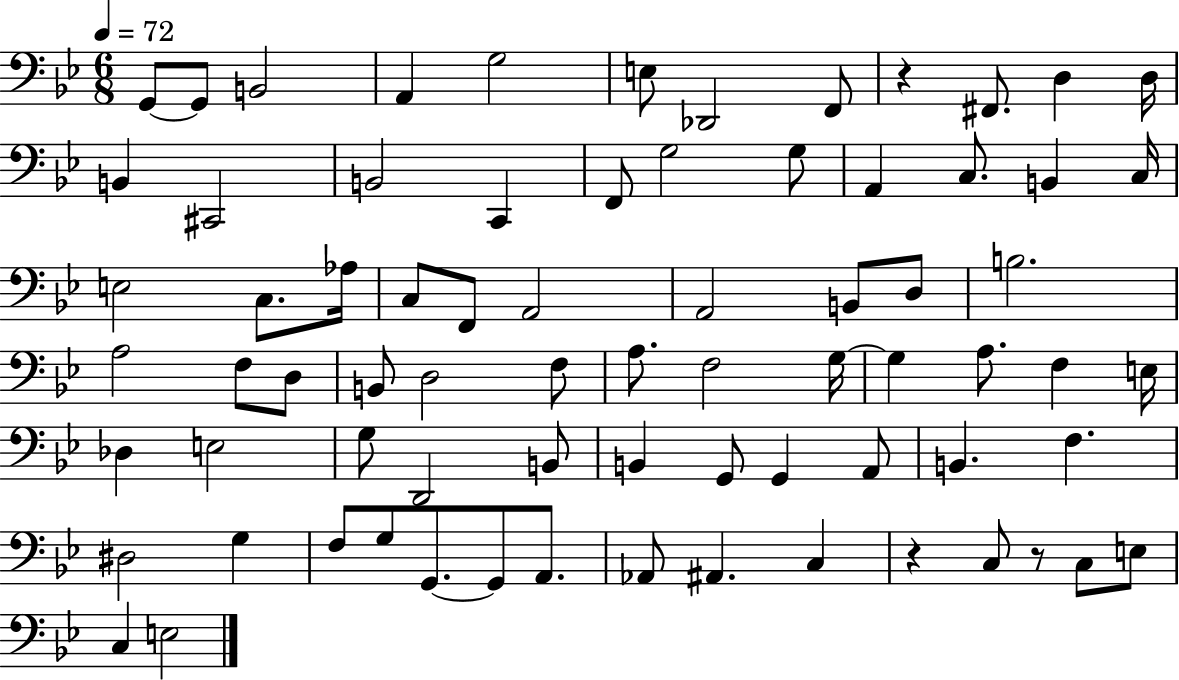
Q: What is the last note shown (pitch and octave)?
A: E3